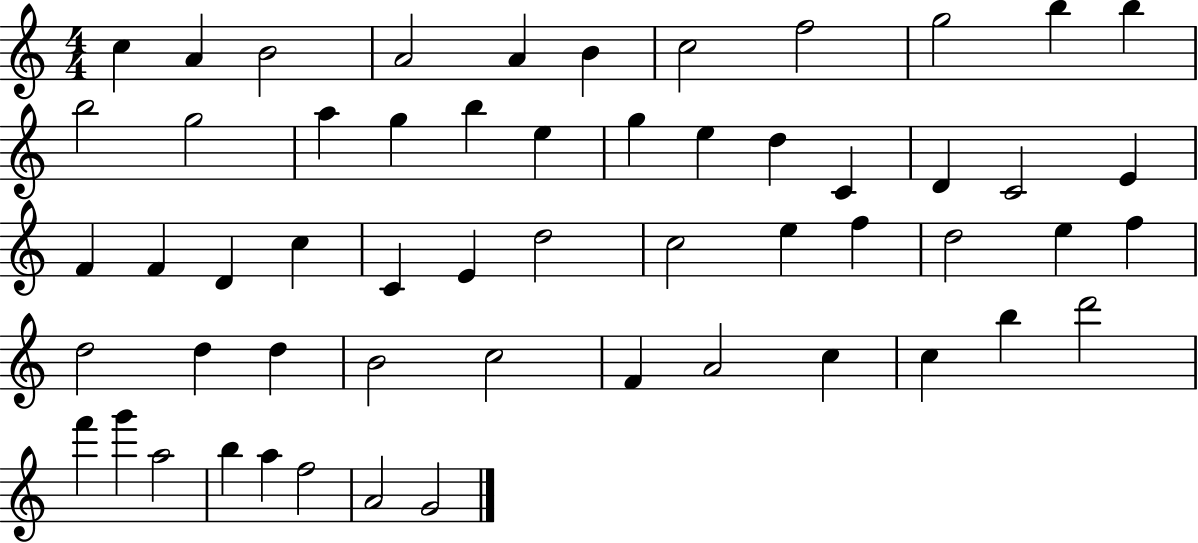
C5/q A4/q B4/h A4/h A4/q B4/q C5/h F5/h G5/h B5/q B5/q B5/h G5/h A5/q G5/q B5/q E5/q G5/q E5/q D5/q C4/q D4/q C4/h E4/q F4/q F4/q D4/q C5/q C4/q E4/q D5/h C5/h E5/q F5/q D5/h E5/q F5/q D5/h D5/q D5/q B4/h C5/h F4/q A4/h C5/q C5/q B5/q D6/h F6/q G6/q A5/h B5/q A5/q F5/h A4/h G4/h